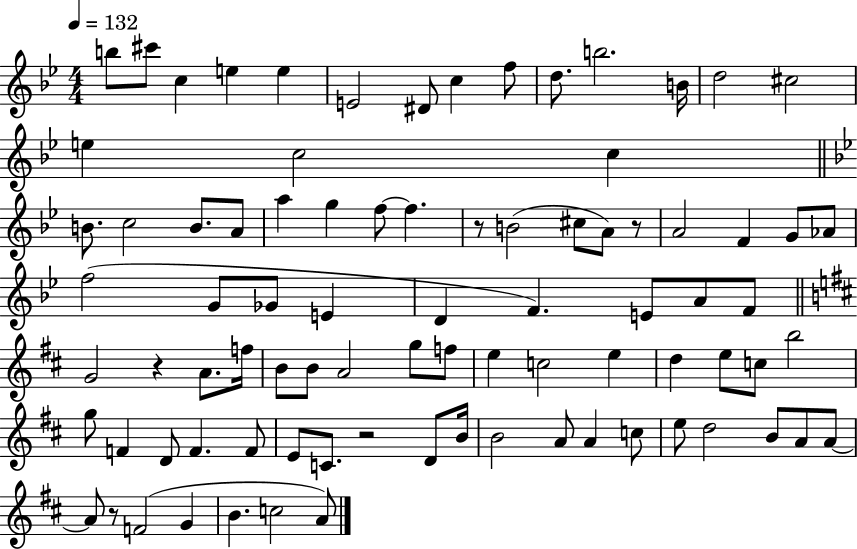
{
  \clef treble
  \numericTimeSignature
  \time 4/4
  \key bes \major
  \tempo 4 = 132
  b''8 cis'''8 c''4 e''4 e''4 | e'2 dis'8 c''4 f''8 | d''8. b''2. b'16 | d''2 cis''2 | \break e''4 c''2 c''4 | \bar "||" \break \key bes \major b'8. c''2 b'8. a'8 | a''4 g''4 f''8~ f''4. | r8 b'2( cis''8 a'8) r8 | a'2 f'4 g'8 aes'8 | \break f''2( g'8 ges'8 e'4 | d'4 f'4.) e'8 a'8 f'8 | \bar "||" \break \key b \minor g'2 r4 a'8. f''16 | b'8 b'8 a'2 g''8 f''8 | e''4 c''2 e''4 | d''4 e''8 c''8 b''2 | \break g''8 f'4 d'8 f'4. f'8 | e'8 c'8. r2 d'8 b'16 | b'2 a'8 a'4 c''8 | e''8 d''2 b'8 a'8 a'8~ | \break a'8 r8 f'2( g'4 | b'4. c''2 a'8) | \bar "|."
}